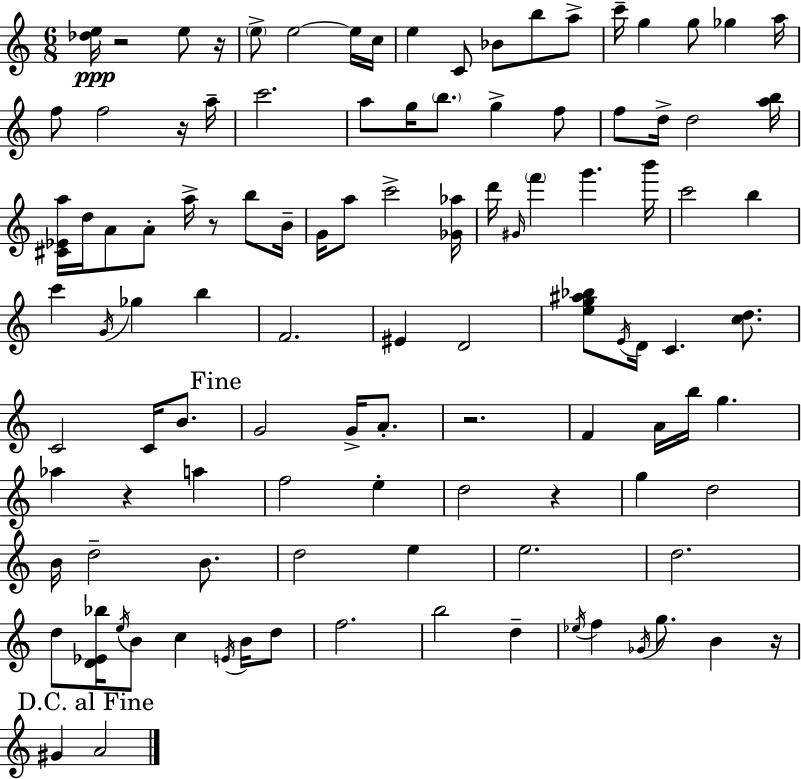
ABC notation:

X:1
T:
M:6/8
L:1/8
K:Am
!ppp![_de]/2 z4 e z/2 | !accent!e e4- e/2 c/2 | e2 C _B =b !accent!a | !tenuto!c'/2 g2 g _g2 a/2 |
f f4 z/2 !tenuto!a/2 | c'6 | a g/2 b3/2 !accent!g2 f | f !accent!d/2 d4 [ab]/2 |
[^C_Ea]/2 d/2 A .A !accent!a/2 z b !tenuto!B/2 | G/2 a !accent!c'4 [_G_a]/2 | d'/2 {^G/2} f'2 =g'3 b'/2 | c'4 b2 |
c'2 {/G/2} _g2 b2 | F6 | ^E2 D4 | [eg^a_b] {/E/2} D/2 C3 [cd]3/2 |
C4 C/2 B3/2 "^Fine"| G4 !accent!G/2 .A3/2 | z6 | F2 A/2 b/2 g3 |
_a2 z2 =a2 | f4 .e2 | d4 z2 | g2 d4 |
B/2 !tenuto!d4 B3/2 | d4 e2 | e6 | d6 |
d [D_E_b]/2 {/=e/2} =B c2 {/=E/2} =B/2 d | f6 | b4 !tenuto!d2 | {/_e/2} f2 {/_G/2} =g3/2 B2 z/2 |
^G2 A4 "^D.C. al Fine"|]